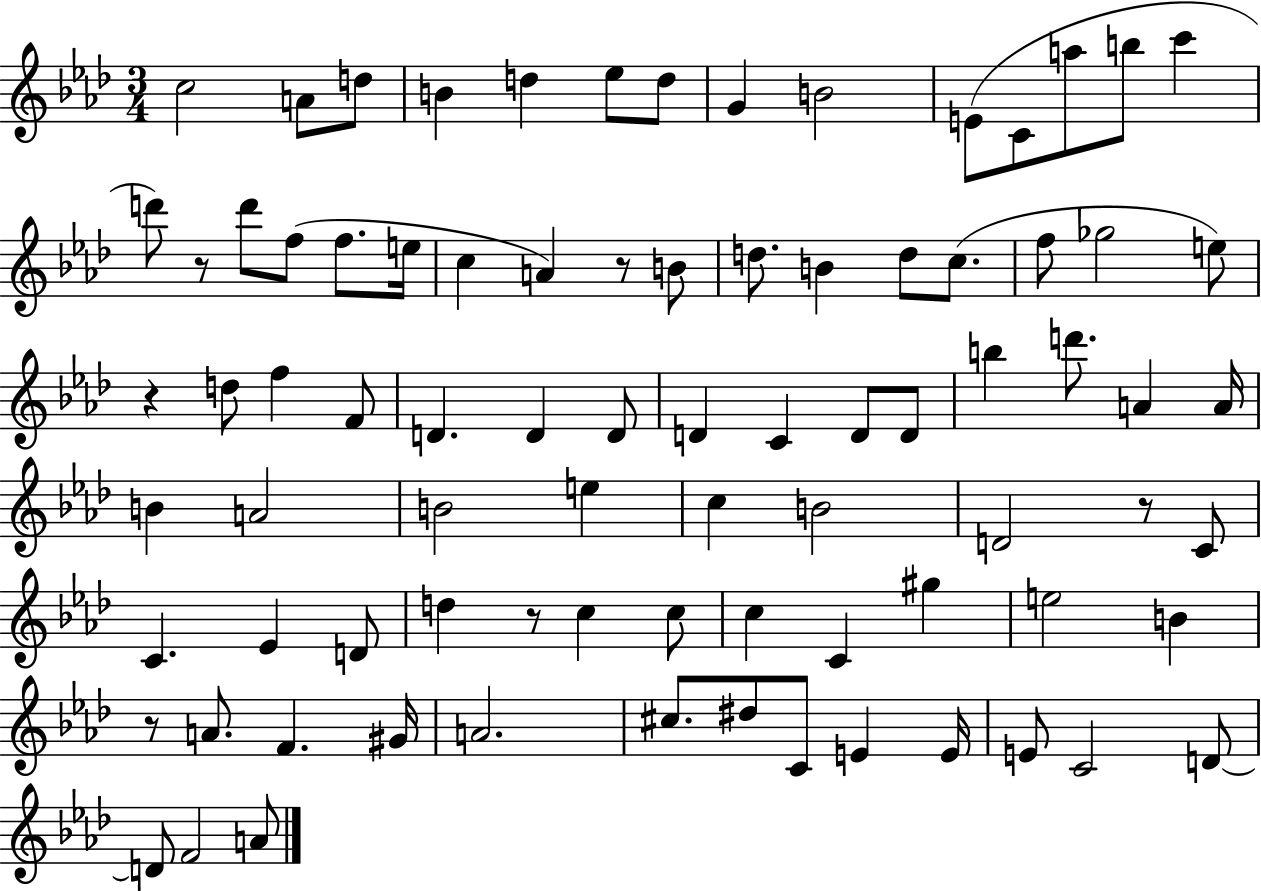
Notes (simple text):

C5/h A4/e D5/e B4/q D5/q Eb5/e D5/e G4/q B4/h E4/e C4/e A5/e B5/e C6/q D6/e R/e D6/e F5/e F5/e. E5/s C5/q A4/q R/e B4/e D5/e. B4/q D5/e C5/e. F5/e Gb5/h E5/e R/q D5/e F5/q F4/e D4/q. D4/q D4/e D4/q C4/q D4/e D4/e B5/q D6/e. A4/q A4/s B4/q A4/h B4/h E5/q C5/q B4/h D4/h R/e C4/e C4/q. Eb4/q D4/e D5/q R/e C5/q C5/e C5/q C4/q G#5/q E5/h B4/q R/e A4/e. F4/q. G#4/s A4/h. C#5/e. D#5/e C4/e E4/q E4/s E4/e C4/h D4/e D4/e F4/h A4/e